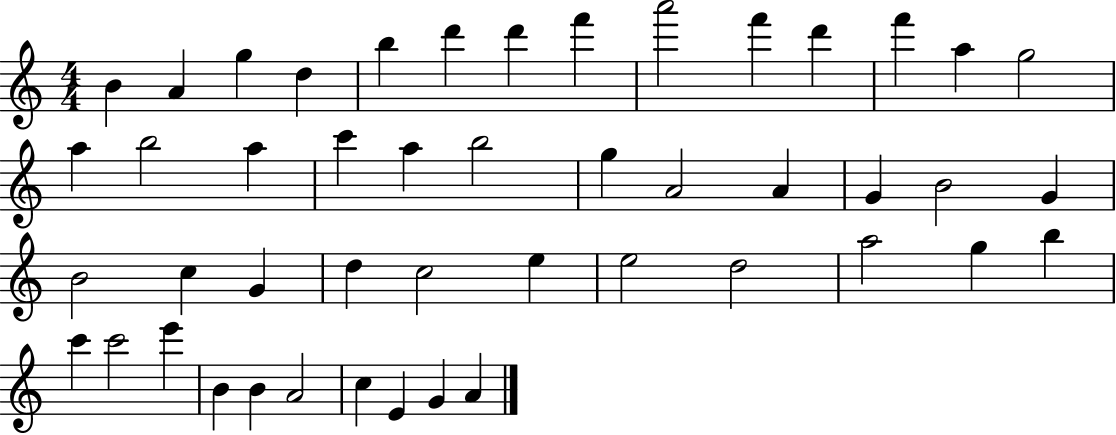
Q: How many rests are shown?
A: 0